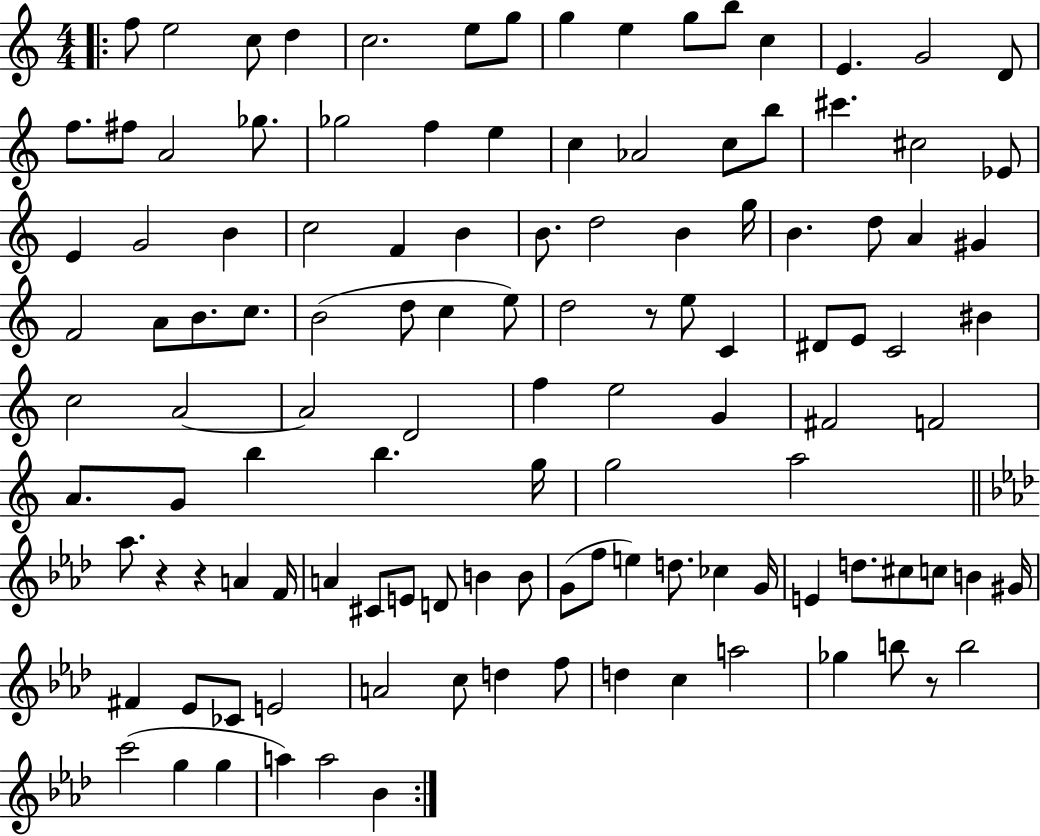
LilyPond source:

{
  \clef treble
  \numericTimeSignature
  \time 4/4
  \key c \major
  \repeat volta 2 { \bar ".|:" f''8 e''2 c''8 d''4 | c''2. e''8 g''8 | g''4 e''4 g''8 b''8 c''4 | e'4. g'2 d'8 | \break f''8. fis''8 a'2 ges''8. | ges''2 f''4 e''4 | c''4 aes'2 c''8 b''8 | cis'''4. cis''2 ees'8 | \break e'4 g'2 b'4 | c''2 f'4 b'4 | b'8. d''2 b'4 g''16 | b'4. d''8 a'4 gis'4 | \break f'2 a'8 b'8. c''8. | b'2( d''8 c''4 e''8) | d''2 r8 e''8 c'4 | dis'8 e'8 c'2 bis'4 | \break c''2 a'2~ | a'2 d'2 | f''4 e''2 g'4 | fis'2 f'2 | \break a'8. g'8 b''4 b''4. g''16 | g''2 a''2 | \bar "||" \break \key f \minor aes''8. r4 r4 a'4 f'16 | a'4 cis'8 e'8 d'8 b'4 b'8 | g'8( f''8 e''4) d''8. ces''4 g'16 | e'4 d''8. cis''8 c''8 b'4 gis'16 | \break fis'4 ees'8 ces'8 e'2 | a'2 c''8 d''4 f''8 | d''4 c''4 a''2 | ges''4 b''8 r8 b''2 | \break c'''2( g''4 g''4 | a''4) a''2 bes'4 | }
}